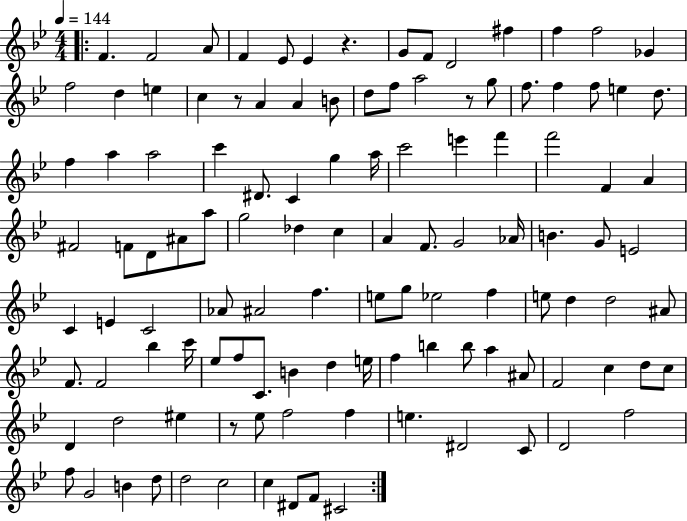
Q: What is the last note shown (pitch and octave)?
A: C#4